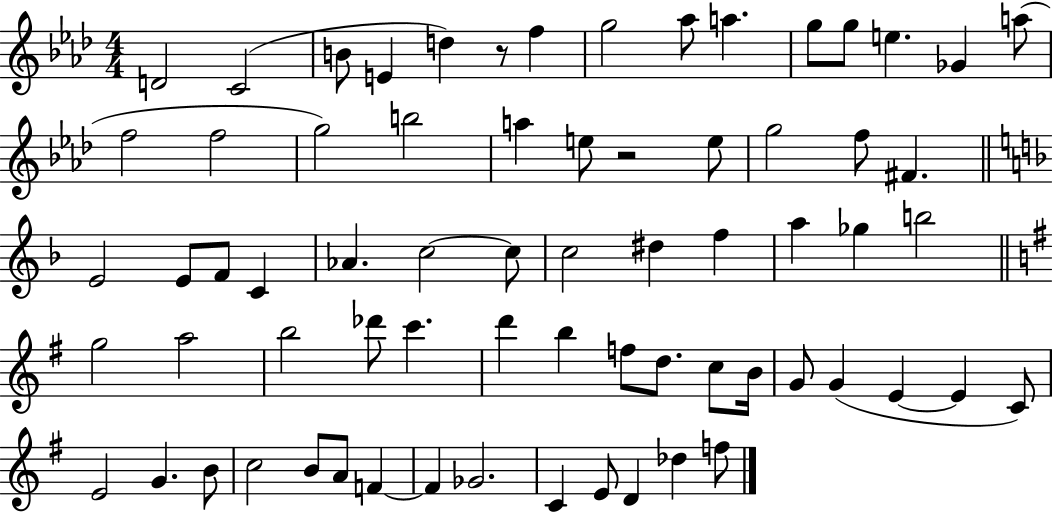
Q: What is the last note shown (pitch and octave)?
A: F5